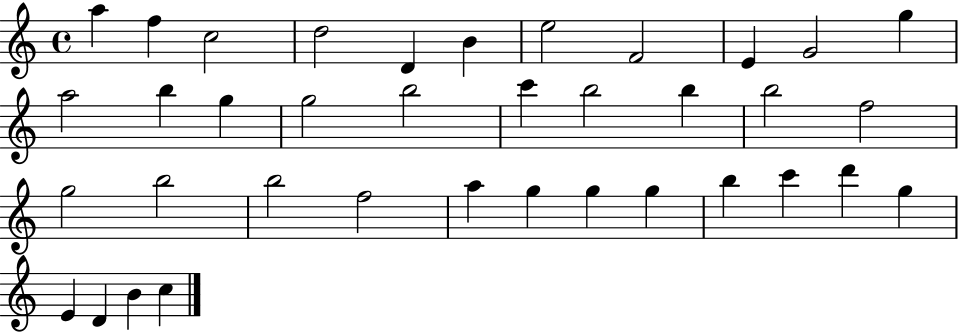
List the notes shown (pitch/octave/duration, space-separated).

A5/q F5/q C5/h D5/h D4/q B4/q E5/h F4/h E4/q G4/h G5/q A5/h B5/q G5/q G5/h B5/h C6/q B5/h B5/q B5/h F5/h G5/h B5/h B5/h F5/h A5/q G5/q G5/q G5/q B5/q C6/q D6/q G5/q E4/q D4/q B4/q C5/q